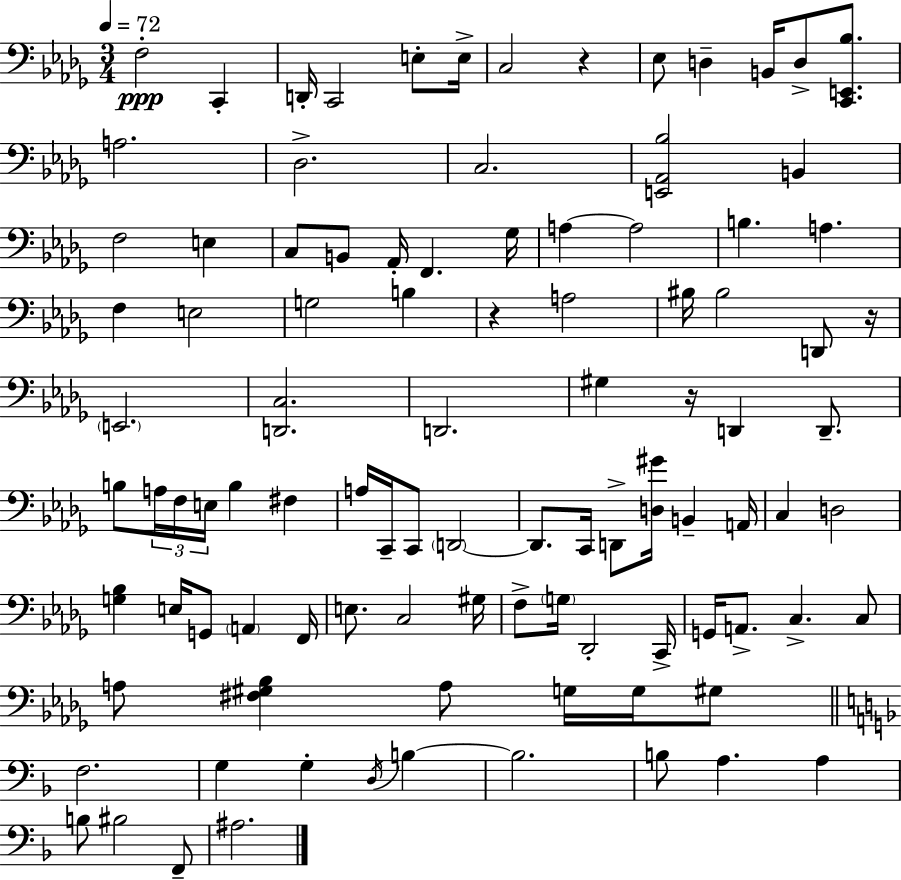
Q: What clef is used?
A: bass